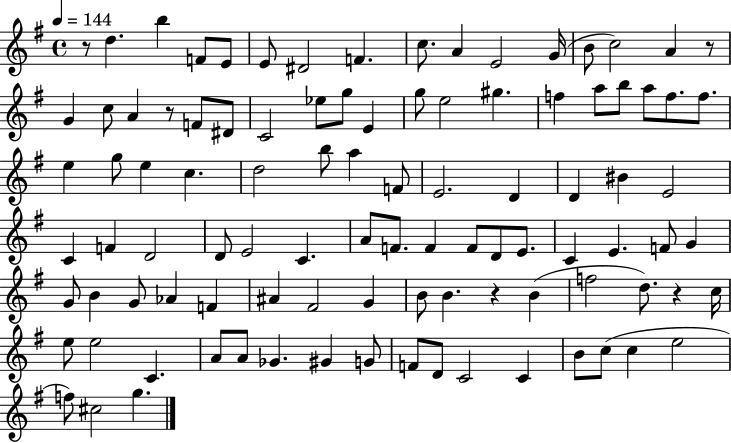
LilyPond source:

{
  \clef treble
  \time 4/4
  \defaultTimeSignature
  \key g \major
  \tempo 4 = 144
  r8 d''4. b''4 f'8 e'8 | e'8 dis'2 f'4. | c''8. a'4 e'2 g'16( | b'8 c''2) a'4 r8 | \break g'4 c''8 a'4 r8 f'8 dis'8 | c'2 ees''8 g''8 e'4 | g''8 e''2 gis''4. | f''4 a''8 b''8 a''8 f''8. f''8. | \break e''4 g''8 e''4 c''4. | d''2 b''8 a''4 f'8 | e'2. d'4 | d'4 bis'4 e'2 | \break c'4 f'4 d'2 | d'8 e'2 c'4. | a'8 f'8. f'4 f'8 d'8 e'8. | c'4 e'4. f'8 g'4 | \break g'8 b'4 g'8 aes'4 f'4 | ais'4 fis'2 g'4 | b'8 b'4. r4 b'4( | f''2 d''8.) r4 c''16 | \break e''8 e''2 c'4. | a'8 a'8 ges'4. gis'4 g'8 | f'8 d'8 c'2 c'4 | b'8 c''8( c''4 e''2 | \break f''8) cis''2 g''4. | \bar "|."
}